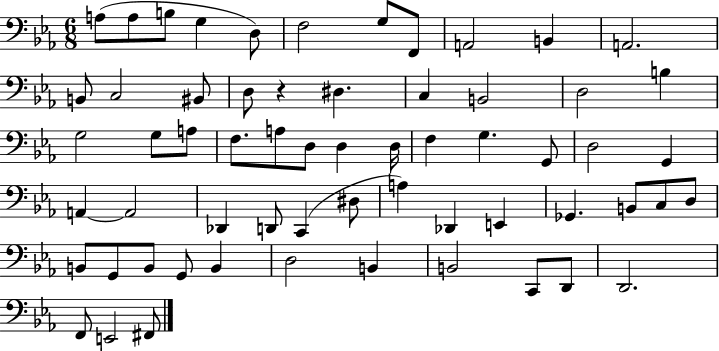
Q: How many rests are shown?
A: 1